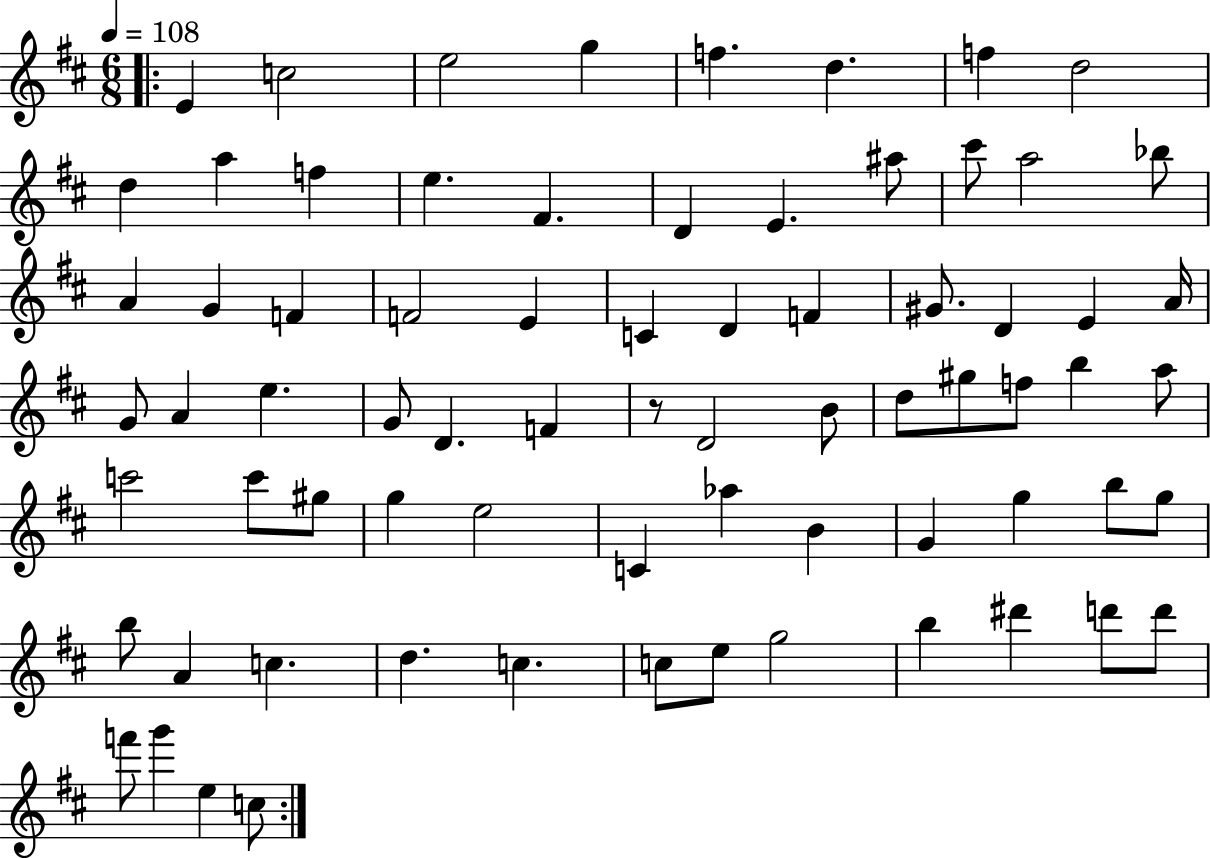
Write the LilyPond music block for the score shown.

{
  \clef treble
  \numericTimeSignature
  \time 6/8
  \key d \major
  \tempo 4 = 108
  \repeat volta 2 { \bar ".|:" e'4 c''2 | e''2 g''4 | f''4. d''4. | f''4 d''2 | \break d''4 a''4 f''4 | e''4. fis'4. | d'4 e'4. ais''8 | cis'''8 a''2 bes''8 | \break a'4 g'4 f'4 | f'2 e'4 | c'4 d'4 f'4 | gis'8. d'4 e'4 a'16 | \break g'8 a'4 e''4. | g'8 d'4. f'4 | r8 d'2 b'8 | d''8 gis''8 f''8 b''4 a''8 | \break c'''2 c'''8 gis''8 | g''4 e''2 | c'4 aes''4 b'4 | g'4 g''4 b''8 g''8 | \break b''8 a'4 c''4. | d''4. c''4. | c''8 e''8 g''2 | b''4 dis'''4 d'''8 d'''8 | \break f'''8 g'''4 e''4 c''8 | }
}